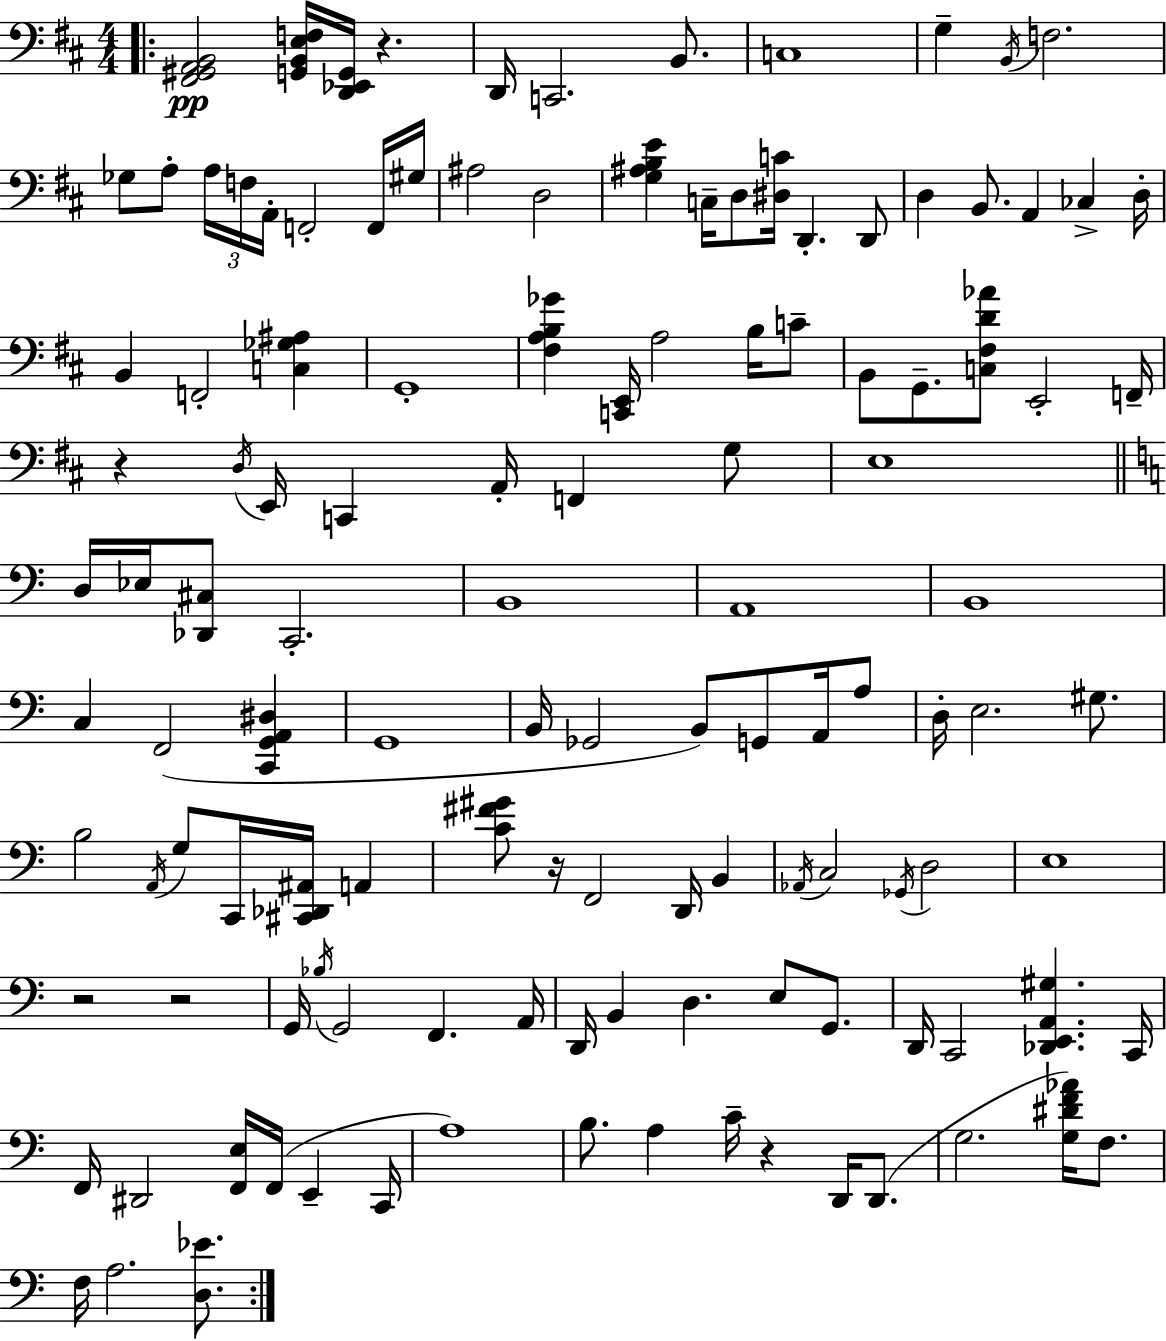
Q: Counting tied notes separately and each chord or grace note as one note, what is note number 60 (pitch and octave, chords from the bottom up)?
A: C3